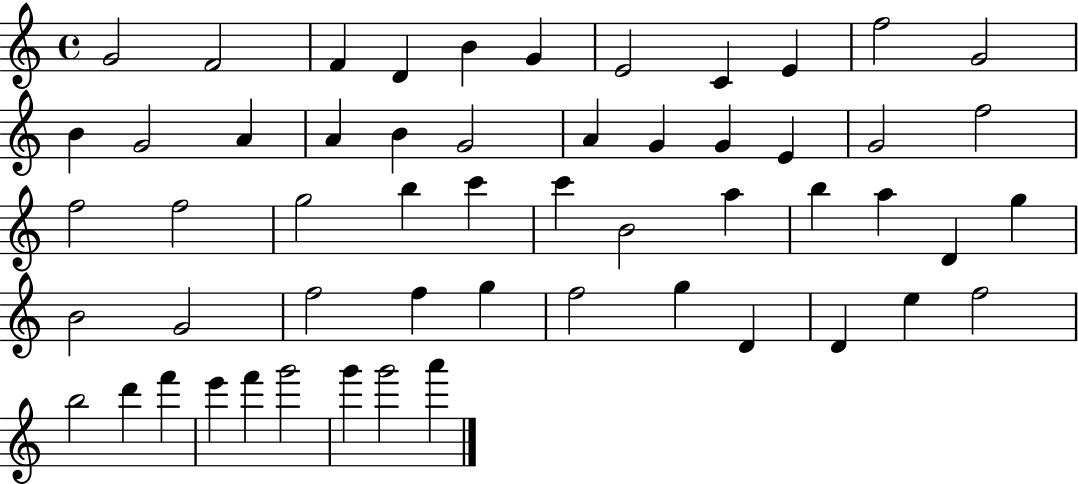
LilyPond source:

{
  \clef treble
  \time 4/4
  \defaultTimeSignature
  \key c \major
  g'2 f'2 | f'4 d'4 b'4 g'4 | e'2 c'4 e'4 | f''2 g'2 | \break b'4 g'2 a'4 | a'4 b'4 g'2 | a'4 g'4 g'4 e'4 | g'2 f''2 | \break f''2 f''2 | g''2 b''4 c'''4 | c'''4 b'2 a''4 | b''4 a''4 d'4 g''4 | \break b'2 g'2 | f''2 f''4 g''4 | f''2 g''4 d'4 | d'4 e''4 f''2 | \break b''2 d'''4 f'''4 | e'''4 f'''4 g'''2 | g'''4 g'''2 a'''4 | \bar "|."
}